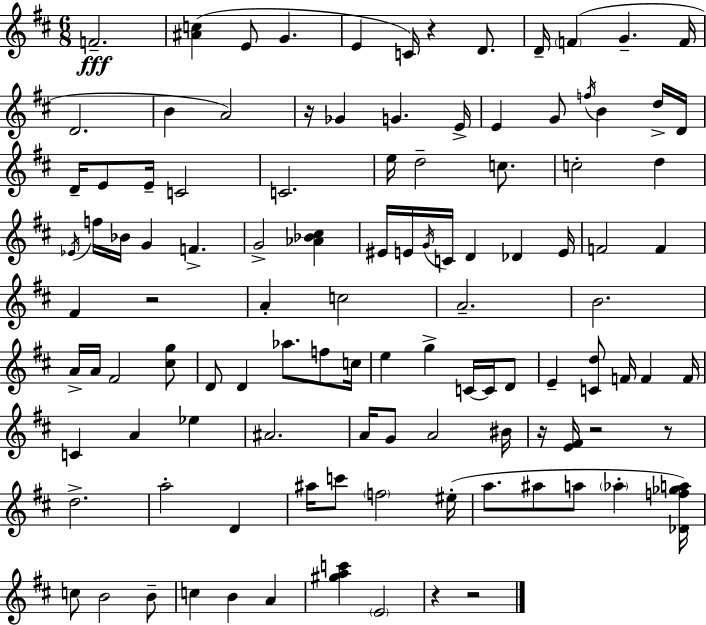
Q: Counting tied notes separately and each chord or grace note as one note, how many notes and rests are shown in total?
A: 110